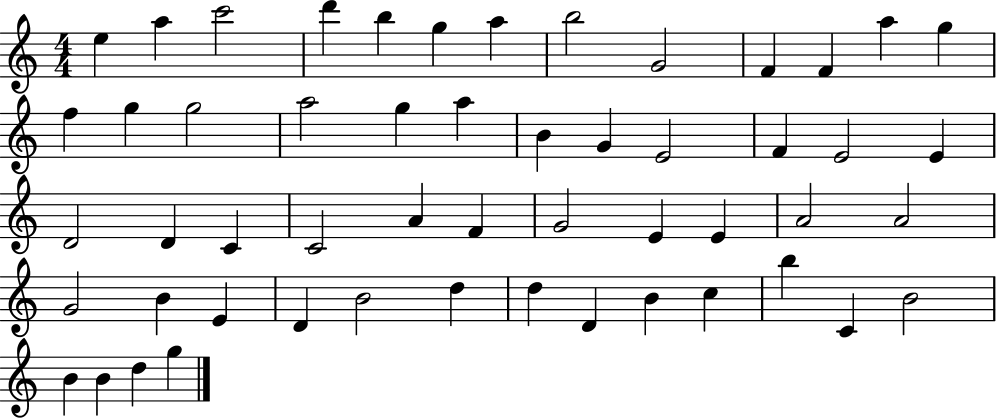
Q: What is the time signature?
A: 4/4